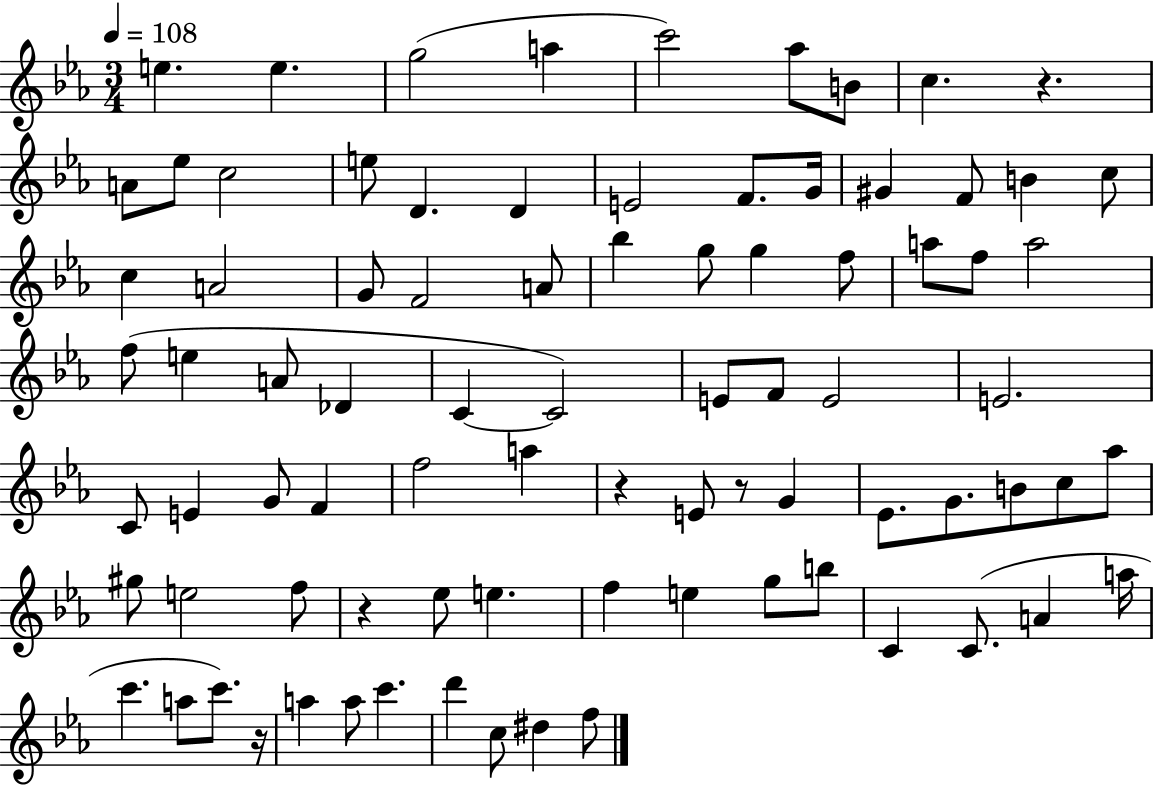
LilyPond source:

{
  \clef treble
  \numericTimeSignature
  \time 3/4
  \key ees \major
  \tempo 4 = 108
  e''4. e''4. | g''2( a''4 | c'''2) aes''8 b'8 | c''4. r4. | \break a'8 ees''8 c''2 | e''8 d'4. d'4 | e'2 f'8. g'16 | gis'4 f'8 b'4 c''8 | \break c''4 a'2 | g'8 f'2 a'8 | bes''4 g''8 g''4 f''8 | a''8 f''8 a''2 | \break f''8( e''4 a'8 des'4 | c'4~ c'2) | e'8 f'8 e'2 | e'2. | \break c'8 e'4 g'8 f'4 | f''2 a''4 | r4 e'8 r8 g'4 | ees'8. g'8. b'8 c''8 aes''8 | \break gis''8 e''2 f''8 | r4 ees''8 e''4. | f''4 e''4 g''8 b''8 | c'4 c'8.( a'4 a''16 | \break c'''4. a''8 c'''8.) r16 | a''4 a''8 c'''4. | d'''4 c''8 dis''4 f''8 | \bar "|."
}